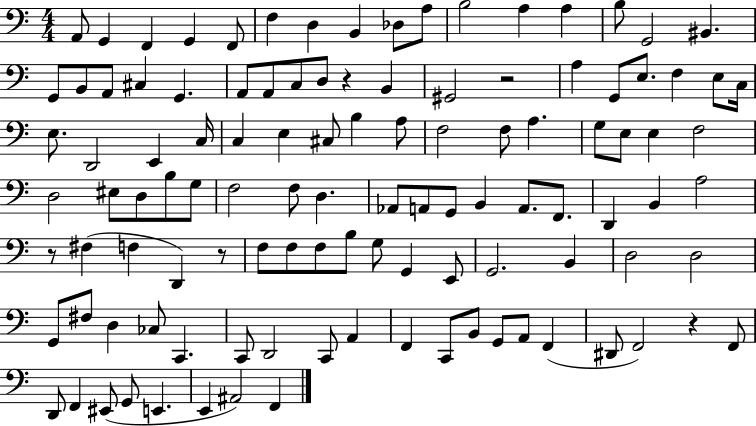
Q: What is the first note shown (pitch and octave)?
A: A2